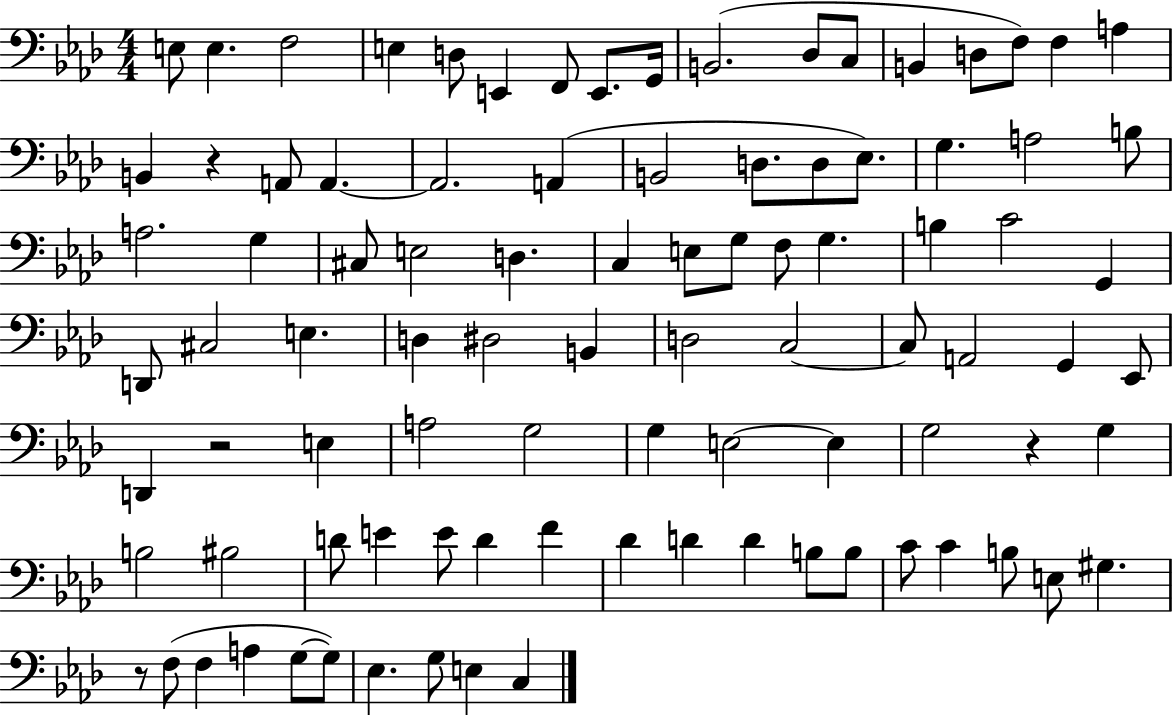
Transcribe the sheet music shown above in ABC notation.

X:1
T:
M:4/4
L:1/8
K:Ab clef=bass
=E, =E,3 F,4 | =E,2 =D, =E,,2 F,, =E,,3/2 G,,/2 | (=B,,6 D, C, | =B,,2 =D, F,) F,2 =A,2 |
=B,,2 z2 =A,, =A,,3- | =A,,6 (=A,,2 | =B,,4 =D,3/2 =D, E,3/2) | G,3 =A,4 =B, |
=A,6 G,2 | ^C, =E,4 =D,3 | C,2 =E, G, F, G,3 | =B,2 C4 G,,2 |
=D,, ^C,4 =E,3 | =D,2 ^D,4 =B,,2 | =D,4 C,4- | C, =A,,4 G,,2 E,, |
=D,,2 z4 =E,2 | =A,4 G,4 | G,2 =E,4- =E,2 | G,4 z2 G,2 |
=B,4 ^B,4 | =D =E2 =E =D2 F2 | D2 =D2 =D2 =B, =B, | C C2 =B, =E, ^G,3 |
z (F, F,2 =A,2 G,- G,) | E,3 G, =E,2 C,2 |]